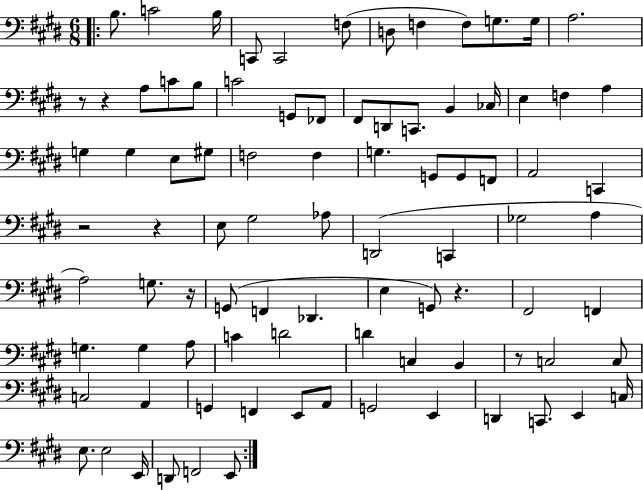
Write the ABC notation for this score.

X:1
T:
M:6/8
L:1/8
K:E clef=bass
|: B,3/2 =C4 B,/2 | =C,, =C,,4 (=F, | =D, =F,2 =F,) =G,3/2 =G,/2 | A,6 |
z z2 A, =C B, | =C4 =G,, _F,, | F,, =D,, =C,,3/2 B,,2 _C,/2 | E,2 =F,2 A,2 |
=G,2 =G,2 E, ^G, | =F,4 =F,2 | =G,3 =G,, =G,, =F,, | A,,4 =C,,2 |
z4 z2 | E, G,4 _A, | (=D,,4 =C,,2 | _G,4 A,2 |
A,4) =G,3/2 z/2 | (=G,, =F,,2 _D,,3 | E,2 =G,,) z3 | F,,4 =F,,2 |
=G,3 =G,2 A, | =C2 =D4 | =D2 =C,2 B,,2 | z =C,4 =C, |
=C,4 A,,2 | =G,,2 =F,,2 E,, A,, | =G,,4 E,,2 | =D,,2 =C,,3/2 E,,2 =C,/2 |
E,3/2 E,4 E,,/2 | =D,, =F,,4 E,, :|